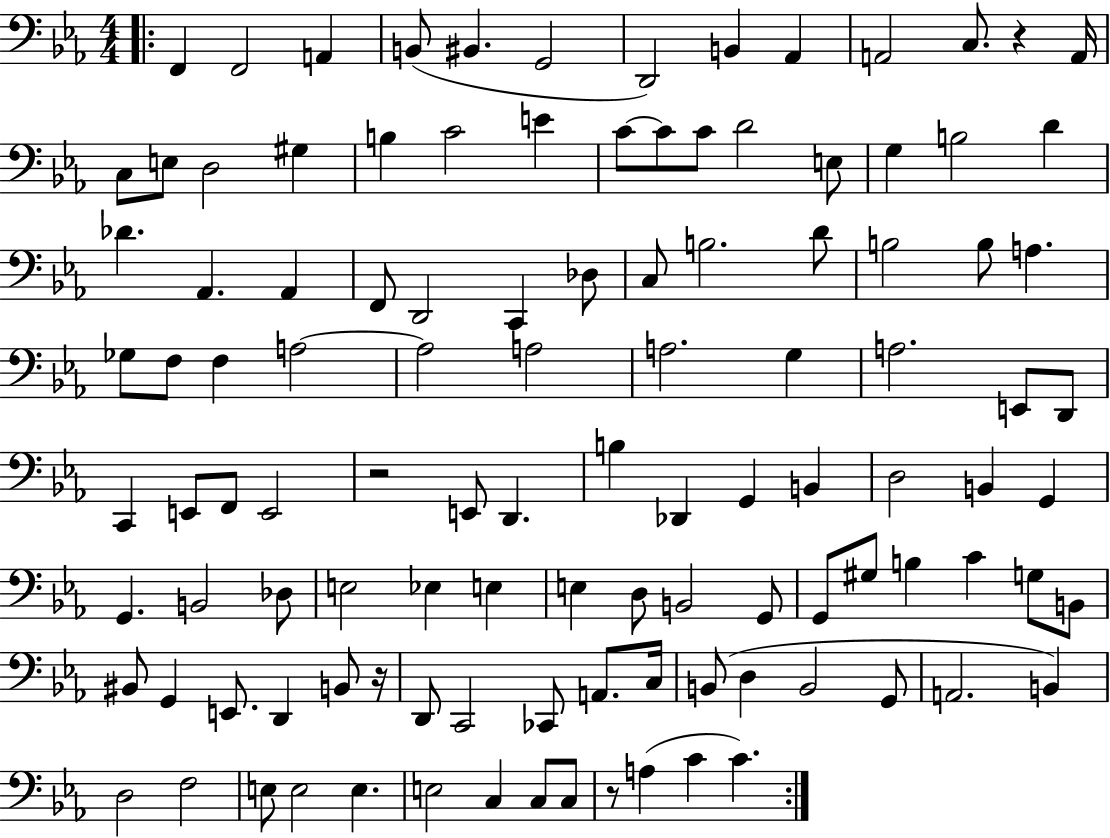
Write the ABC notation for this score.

X:1
T:
M:4/4
L:1/8
K:Eb clef=bass
|: F,,2 F,,4 =A,,2 | (=B,, ^B,,3 G,,4 | D,,4) =B,,2 A,,2 | =A,,4 C,3/2 z2 =A,,/2 |
C, =E, D,4 ^G,2 | =B,2 C4 =E2 | C- C C D4 =E, | G,2 =B,4 D2 |
_D3 A,,3 A,,2 | F,, D,,4 C,,2 _D, | C, =B,6 D | =B,4 =B, =A,3 |
_G, F, F,2 =A,4- | =A,4 =A,4 | =A,6 G,2 | =A,6 =E,, D,, |
C,,2 =E,, F,, =E,,4 | z4 =E,, D,,3 | =B,2 _D,,2 G,,2 =B,,2 | D,4 =B,,2 G,,2 |
G,,3 =B,,4 _D, | =E,4 _E,2 =E,2 | =E,2 D, =B,,4 G,, | G,, ^G, =B,2 C2 =G, =B,, |
^B,, G,,2 =E,,3/2 D,,2 =B,, z/2 | D,, C,,4 _C,, =A,,3/2 =C,/2 | (=B,, D,2 =B,,4 G,, | =A,,6 =B,,2) |
D,4 F,4 | =E, =E,4 =E,3 | =E,4 C,2 C, C, | z (=A,2 C2 C3) :|